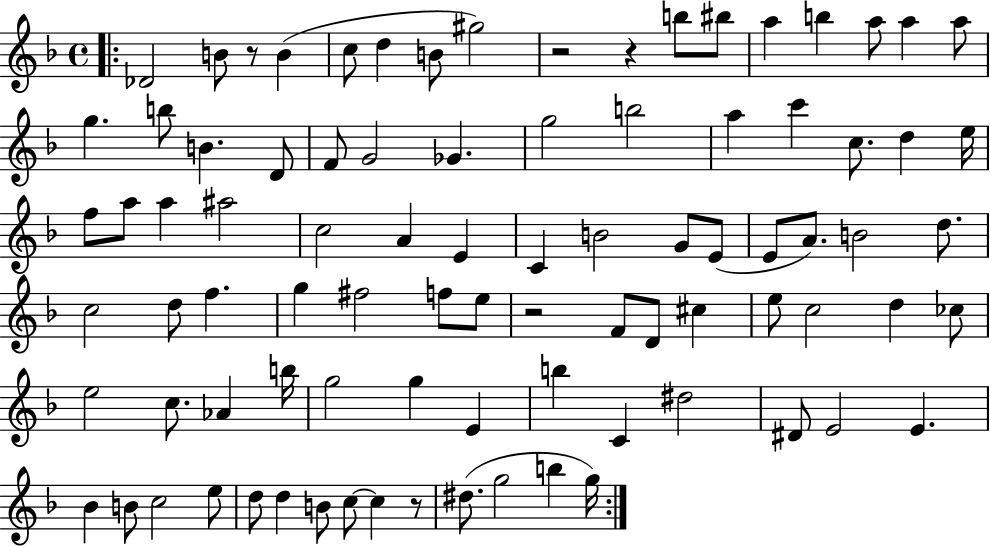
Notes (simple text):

Db4/h B4/e R/e B4/q C5/e D5/q B4/e G#5/h R/h R/q B5/e B#5/e A5/q B5/q A5/e A5/q A5/e G5/q. B5/e B4/q. D4/e F4/e G4/h Gb4/q. G5/h B5/h A5/q C6/q C5/e. D5/q E5/s F5/e A5/e A5/q A#5/h C5/h A4/q E4/q C4/q B4/h G4/e E4/e E4/e A4/e. B4/h D5/e. C5/h D5/e F5/q. G5/q F#5/h F5/e E5/e R/h F4/e D4/e C#5/q E5/e C5/h D5/q Cb5/e E5/h C5/e. Ab4/q B5/s G5/h G5/q E4/q B5/q C4/q D#5/h D#4/e E4/h E4/q. Bb4/q B4/e C5/h E5/e D5/e D5/q B4/e C5/e C5/q R/e D#5/e. G5/h B5/q G5/s